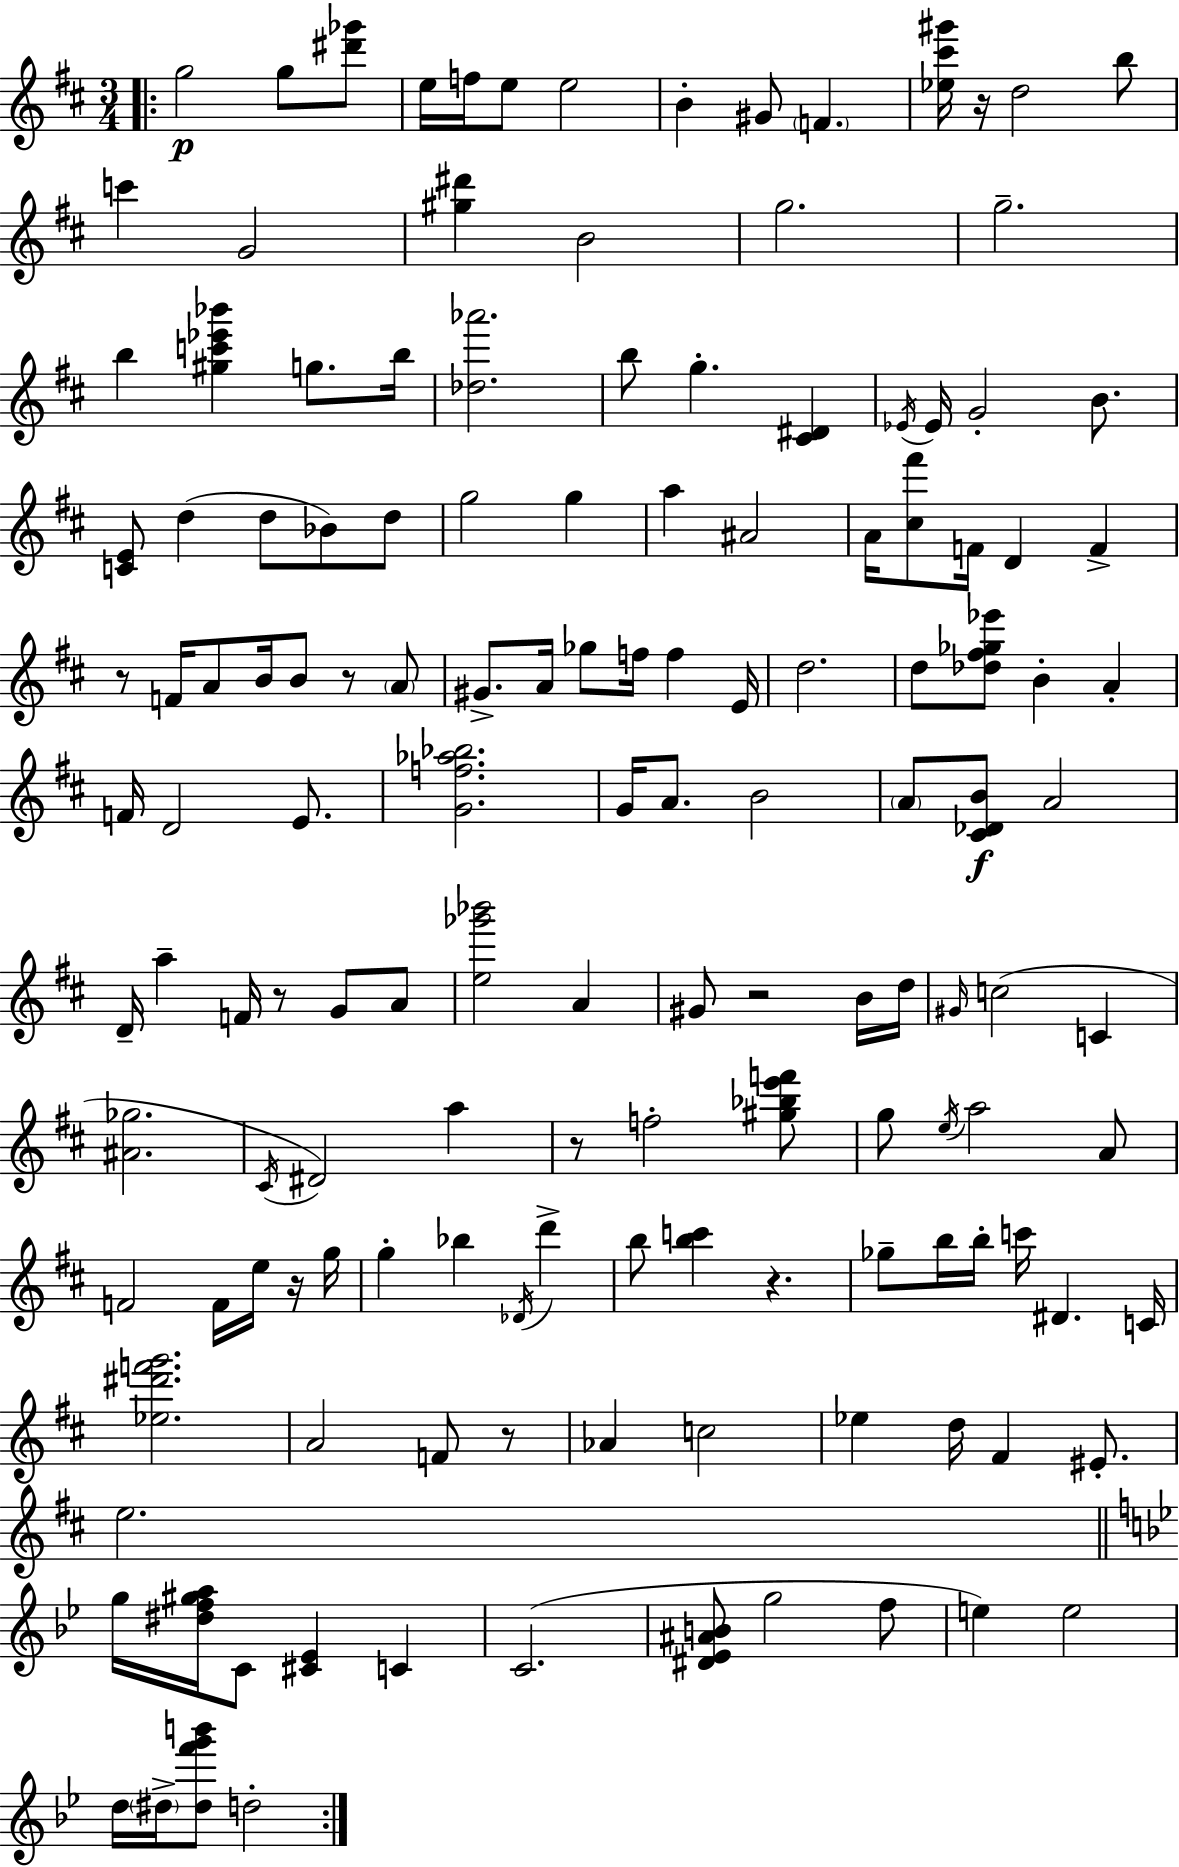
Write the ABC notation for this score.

X:1
T:
M:3/4
L:1/8
K:D
|: !p!g4 g [^d'_g'] | e/2 =f/2 e e4 | .B2 ^G =F3 | [_ec'^g']/2 z/2 d4 b |
=c'2 G4 | [^g^d']2 B4 | g6 | !tenuto!g6 |
b2 [^g=c'_e'_b']2 =g3/2 =b/2 | [_d_a']6 | b .g3 [C^D]2 | {/_E/2} _E/2 .G4 B3/2 |
[=CE] (d2 d _B) d | g4 g2 | a2 ^A4 | A/2 [cf'] =F/2 D2 !accent!=F2 |
z =F/2 A B/2 B z A | !accent!^G3/2 A/2 _g =f/2 =f2 E/2 | d6 | d [_df_g_e'] .B2 .A2 |
=F/2 D4 E3/2 | [G=f_a_b]6 | G/2 A3/2 B4 | A !f![C_DB] A4 |
!tenuto!D/2 !tenuto!a2 =F/2 z G A | [e_g'_b']4 A2 | ^G z4 B/2 d/2 | {^G/2} (=c4 =C2 |
[^A_g]6 | {/C/2} ^D4) a2 | z .=f4 [^g_be'=f'] | g {/e/2} a4 A |
=F4 =F/2 e/2 z/2 g/2 | .g2 _b2 {/_D/2} !accent!=d'2 | b [b=c']2 z3 | !tenuto!_g b/2 .b/2 =c'/2 ^D3 =C/2 |
[_e^d'=f'g']6 | A4 =F z | _A2 =c4 | _e2 d/2 F2 .^E3/2 |
e6 ||
K:Gm
g/2 [^df^ga]/2 C [^CE]2 =C2 | (C6 | [^DE^A=B] g4 f | =e2) =e4 |
d/2 !accent!^d/2 [^df'g'=b'] .=d4 :|